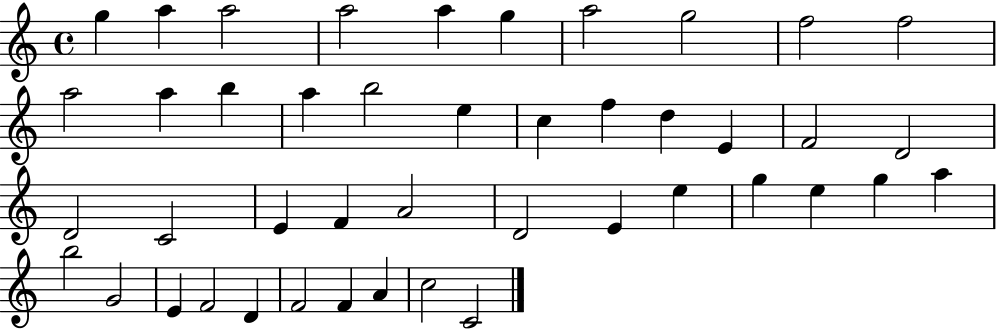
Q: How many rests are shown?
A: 0